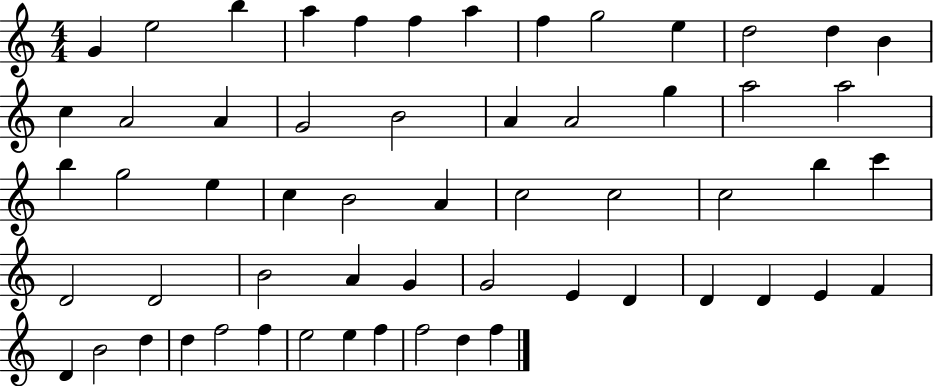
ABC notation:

X:1
T:
M:4/4
L:1/8
K:C
G2 e4 b2 | a2 f2 f2 a2 | f2 g4 e2 | d4 d2 B2 |
c2 A4 A2 | G4 B4 | A2 A4 g2 | a4 a4 |
b2 g4 e2 | c2 B4 A2 | c4 c4 | c4 b2 c'2 |
D4 D4 | B4 A2 G2 | G4 E2 D2 | D2 D2 E2 F2 |
D2 B4 d2 | d2 f4 f2 | e4 e2 f2 | f4 d2 f2 |]